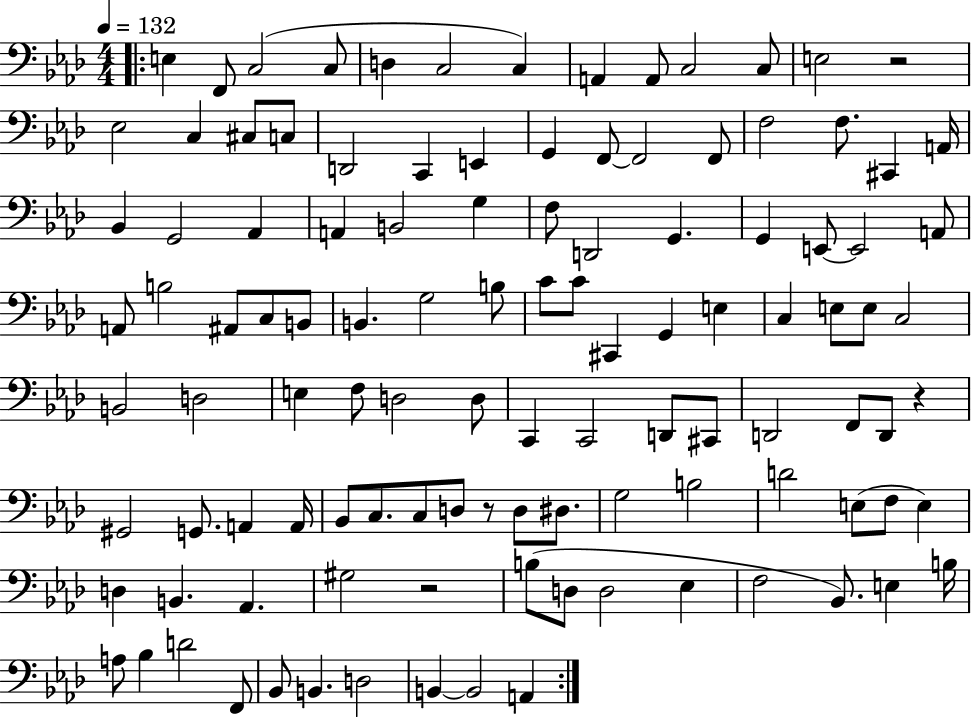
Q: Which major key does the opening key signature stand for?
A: Ab major